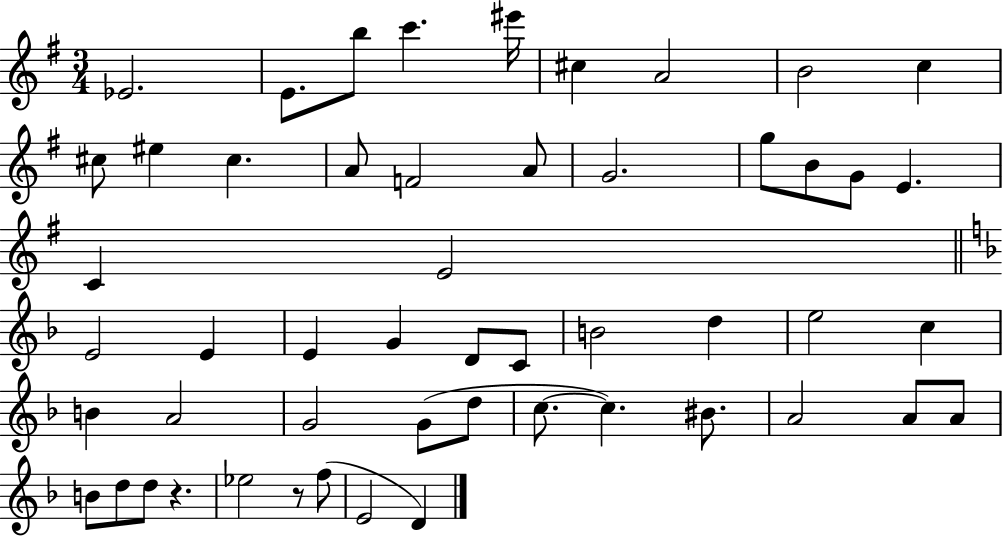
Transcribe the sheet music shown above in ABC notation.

X:1
T:
M:3/4
L:1/8
K:G
_E6 | E3/2 b c'3 ^e'/2 | ^c2 A4 | B4 c2 |
^c ^e2 ^c3 | A =F4 A | G6 | g B G E3 |
C2 E4 ||
K:F
E4 E2 | E2 G2 D C | =B4 d2 | e4 c2 |
=B2 A4 | G4 (G d | c3/2- c3) ^B3/2 | A4 A A |
=B d d z3 | _e4 z (f | E4 D2) |]